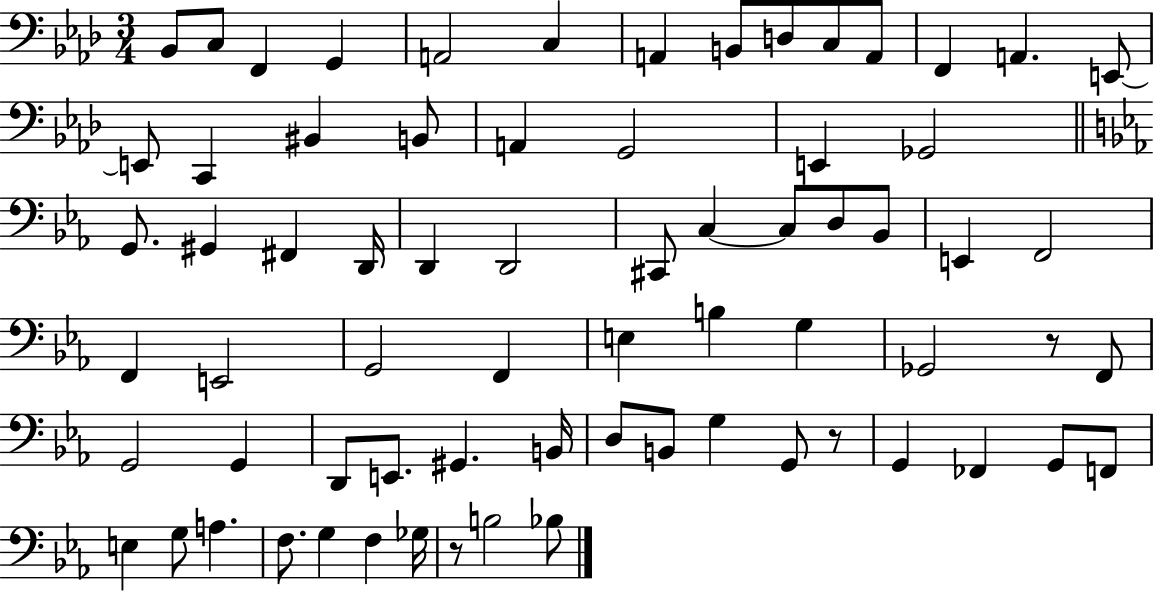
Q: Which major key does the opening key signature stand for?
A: Ab major